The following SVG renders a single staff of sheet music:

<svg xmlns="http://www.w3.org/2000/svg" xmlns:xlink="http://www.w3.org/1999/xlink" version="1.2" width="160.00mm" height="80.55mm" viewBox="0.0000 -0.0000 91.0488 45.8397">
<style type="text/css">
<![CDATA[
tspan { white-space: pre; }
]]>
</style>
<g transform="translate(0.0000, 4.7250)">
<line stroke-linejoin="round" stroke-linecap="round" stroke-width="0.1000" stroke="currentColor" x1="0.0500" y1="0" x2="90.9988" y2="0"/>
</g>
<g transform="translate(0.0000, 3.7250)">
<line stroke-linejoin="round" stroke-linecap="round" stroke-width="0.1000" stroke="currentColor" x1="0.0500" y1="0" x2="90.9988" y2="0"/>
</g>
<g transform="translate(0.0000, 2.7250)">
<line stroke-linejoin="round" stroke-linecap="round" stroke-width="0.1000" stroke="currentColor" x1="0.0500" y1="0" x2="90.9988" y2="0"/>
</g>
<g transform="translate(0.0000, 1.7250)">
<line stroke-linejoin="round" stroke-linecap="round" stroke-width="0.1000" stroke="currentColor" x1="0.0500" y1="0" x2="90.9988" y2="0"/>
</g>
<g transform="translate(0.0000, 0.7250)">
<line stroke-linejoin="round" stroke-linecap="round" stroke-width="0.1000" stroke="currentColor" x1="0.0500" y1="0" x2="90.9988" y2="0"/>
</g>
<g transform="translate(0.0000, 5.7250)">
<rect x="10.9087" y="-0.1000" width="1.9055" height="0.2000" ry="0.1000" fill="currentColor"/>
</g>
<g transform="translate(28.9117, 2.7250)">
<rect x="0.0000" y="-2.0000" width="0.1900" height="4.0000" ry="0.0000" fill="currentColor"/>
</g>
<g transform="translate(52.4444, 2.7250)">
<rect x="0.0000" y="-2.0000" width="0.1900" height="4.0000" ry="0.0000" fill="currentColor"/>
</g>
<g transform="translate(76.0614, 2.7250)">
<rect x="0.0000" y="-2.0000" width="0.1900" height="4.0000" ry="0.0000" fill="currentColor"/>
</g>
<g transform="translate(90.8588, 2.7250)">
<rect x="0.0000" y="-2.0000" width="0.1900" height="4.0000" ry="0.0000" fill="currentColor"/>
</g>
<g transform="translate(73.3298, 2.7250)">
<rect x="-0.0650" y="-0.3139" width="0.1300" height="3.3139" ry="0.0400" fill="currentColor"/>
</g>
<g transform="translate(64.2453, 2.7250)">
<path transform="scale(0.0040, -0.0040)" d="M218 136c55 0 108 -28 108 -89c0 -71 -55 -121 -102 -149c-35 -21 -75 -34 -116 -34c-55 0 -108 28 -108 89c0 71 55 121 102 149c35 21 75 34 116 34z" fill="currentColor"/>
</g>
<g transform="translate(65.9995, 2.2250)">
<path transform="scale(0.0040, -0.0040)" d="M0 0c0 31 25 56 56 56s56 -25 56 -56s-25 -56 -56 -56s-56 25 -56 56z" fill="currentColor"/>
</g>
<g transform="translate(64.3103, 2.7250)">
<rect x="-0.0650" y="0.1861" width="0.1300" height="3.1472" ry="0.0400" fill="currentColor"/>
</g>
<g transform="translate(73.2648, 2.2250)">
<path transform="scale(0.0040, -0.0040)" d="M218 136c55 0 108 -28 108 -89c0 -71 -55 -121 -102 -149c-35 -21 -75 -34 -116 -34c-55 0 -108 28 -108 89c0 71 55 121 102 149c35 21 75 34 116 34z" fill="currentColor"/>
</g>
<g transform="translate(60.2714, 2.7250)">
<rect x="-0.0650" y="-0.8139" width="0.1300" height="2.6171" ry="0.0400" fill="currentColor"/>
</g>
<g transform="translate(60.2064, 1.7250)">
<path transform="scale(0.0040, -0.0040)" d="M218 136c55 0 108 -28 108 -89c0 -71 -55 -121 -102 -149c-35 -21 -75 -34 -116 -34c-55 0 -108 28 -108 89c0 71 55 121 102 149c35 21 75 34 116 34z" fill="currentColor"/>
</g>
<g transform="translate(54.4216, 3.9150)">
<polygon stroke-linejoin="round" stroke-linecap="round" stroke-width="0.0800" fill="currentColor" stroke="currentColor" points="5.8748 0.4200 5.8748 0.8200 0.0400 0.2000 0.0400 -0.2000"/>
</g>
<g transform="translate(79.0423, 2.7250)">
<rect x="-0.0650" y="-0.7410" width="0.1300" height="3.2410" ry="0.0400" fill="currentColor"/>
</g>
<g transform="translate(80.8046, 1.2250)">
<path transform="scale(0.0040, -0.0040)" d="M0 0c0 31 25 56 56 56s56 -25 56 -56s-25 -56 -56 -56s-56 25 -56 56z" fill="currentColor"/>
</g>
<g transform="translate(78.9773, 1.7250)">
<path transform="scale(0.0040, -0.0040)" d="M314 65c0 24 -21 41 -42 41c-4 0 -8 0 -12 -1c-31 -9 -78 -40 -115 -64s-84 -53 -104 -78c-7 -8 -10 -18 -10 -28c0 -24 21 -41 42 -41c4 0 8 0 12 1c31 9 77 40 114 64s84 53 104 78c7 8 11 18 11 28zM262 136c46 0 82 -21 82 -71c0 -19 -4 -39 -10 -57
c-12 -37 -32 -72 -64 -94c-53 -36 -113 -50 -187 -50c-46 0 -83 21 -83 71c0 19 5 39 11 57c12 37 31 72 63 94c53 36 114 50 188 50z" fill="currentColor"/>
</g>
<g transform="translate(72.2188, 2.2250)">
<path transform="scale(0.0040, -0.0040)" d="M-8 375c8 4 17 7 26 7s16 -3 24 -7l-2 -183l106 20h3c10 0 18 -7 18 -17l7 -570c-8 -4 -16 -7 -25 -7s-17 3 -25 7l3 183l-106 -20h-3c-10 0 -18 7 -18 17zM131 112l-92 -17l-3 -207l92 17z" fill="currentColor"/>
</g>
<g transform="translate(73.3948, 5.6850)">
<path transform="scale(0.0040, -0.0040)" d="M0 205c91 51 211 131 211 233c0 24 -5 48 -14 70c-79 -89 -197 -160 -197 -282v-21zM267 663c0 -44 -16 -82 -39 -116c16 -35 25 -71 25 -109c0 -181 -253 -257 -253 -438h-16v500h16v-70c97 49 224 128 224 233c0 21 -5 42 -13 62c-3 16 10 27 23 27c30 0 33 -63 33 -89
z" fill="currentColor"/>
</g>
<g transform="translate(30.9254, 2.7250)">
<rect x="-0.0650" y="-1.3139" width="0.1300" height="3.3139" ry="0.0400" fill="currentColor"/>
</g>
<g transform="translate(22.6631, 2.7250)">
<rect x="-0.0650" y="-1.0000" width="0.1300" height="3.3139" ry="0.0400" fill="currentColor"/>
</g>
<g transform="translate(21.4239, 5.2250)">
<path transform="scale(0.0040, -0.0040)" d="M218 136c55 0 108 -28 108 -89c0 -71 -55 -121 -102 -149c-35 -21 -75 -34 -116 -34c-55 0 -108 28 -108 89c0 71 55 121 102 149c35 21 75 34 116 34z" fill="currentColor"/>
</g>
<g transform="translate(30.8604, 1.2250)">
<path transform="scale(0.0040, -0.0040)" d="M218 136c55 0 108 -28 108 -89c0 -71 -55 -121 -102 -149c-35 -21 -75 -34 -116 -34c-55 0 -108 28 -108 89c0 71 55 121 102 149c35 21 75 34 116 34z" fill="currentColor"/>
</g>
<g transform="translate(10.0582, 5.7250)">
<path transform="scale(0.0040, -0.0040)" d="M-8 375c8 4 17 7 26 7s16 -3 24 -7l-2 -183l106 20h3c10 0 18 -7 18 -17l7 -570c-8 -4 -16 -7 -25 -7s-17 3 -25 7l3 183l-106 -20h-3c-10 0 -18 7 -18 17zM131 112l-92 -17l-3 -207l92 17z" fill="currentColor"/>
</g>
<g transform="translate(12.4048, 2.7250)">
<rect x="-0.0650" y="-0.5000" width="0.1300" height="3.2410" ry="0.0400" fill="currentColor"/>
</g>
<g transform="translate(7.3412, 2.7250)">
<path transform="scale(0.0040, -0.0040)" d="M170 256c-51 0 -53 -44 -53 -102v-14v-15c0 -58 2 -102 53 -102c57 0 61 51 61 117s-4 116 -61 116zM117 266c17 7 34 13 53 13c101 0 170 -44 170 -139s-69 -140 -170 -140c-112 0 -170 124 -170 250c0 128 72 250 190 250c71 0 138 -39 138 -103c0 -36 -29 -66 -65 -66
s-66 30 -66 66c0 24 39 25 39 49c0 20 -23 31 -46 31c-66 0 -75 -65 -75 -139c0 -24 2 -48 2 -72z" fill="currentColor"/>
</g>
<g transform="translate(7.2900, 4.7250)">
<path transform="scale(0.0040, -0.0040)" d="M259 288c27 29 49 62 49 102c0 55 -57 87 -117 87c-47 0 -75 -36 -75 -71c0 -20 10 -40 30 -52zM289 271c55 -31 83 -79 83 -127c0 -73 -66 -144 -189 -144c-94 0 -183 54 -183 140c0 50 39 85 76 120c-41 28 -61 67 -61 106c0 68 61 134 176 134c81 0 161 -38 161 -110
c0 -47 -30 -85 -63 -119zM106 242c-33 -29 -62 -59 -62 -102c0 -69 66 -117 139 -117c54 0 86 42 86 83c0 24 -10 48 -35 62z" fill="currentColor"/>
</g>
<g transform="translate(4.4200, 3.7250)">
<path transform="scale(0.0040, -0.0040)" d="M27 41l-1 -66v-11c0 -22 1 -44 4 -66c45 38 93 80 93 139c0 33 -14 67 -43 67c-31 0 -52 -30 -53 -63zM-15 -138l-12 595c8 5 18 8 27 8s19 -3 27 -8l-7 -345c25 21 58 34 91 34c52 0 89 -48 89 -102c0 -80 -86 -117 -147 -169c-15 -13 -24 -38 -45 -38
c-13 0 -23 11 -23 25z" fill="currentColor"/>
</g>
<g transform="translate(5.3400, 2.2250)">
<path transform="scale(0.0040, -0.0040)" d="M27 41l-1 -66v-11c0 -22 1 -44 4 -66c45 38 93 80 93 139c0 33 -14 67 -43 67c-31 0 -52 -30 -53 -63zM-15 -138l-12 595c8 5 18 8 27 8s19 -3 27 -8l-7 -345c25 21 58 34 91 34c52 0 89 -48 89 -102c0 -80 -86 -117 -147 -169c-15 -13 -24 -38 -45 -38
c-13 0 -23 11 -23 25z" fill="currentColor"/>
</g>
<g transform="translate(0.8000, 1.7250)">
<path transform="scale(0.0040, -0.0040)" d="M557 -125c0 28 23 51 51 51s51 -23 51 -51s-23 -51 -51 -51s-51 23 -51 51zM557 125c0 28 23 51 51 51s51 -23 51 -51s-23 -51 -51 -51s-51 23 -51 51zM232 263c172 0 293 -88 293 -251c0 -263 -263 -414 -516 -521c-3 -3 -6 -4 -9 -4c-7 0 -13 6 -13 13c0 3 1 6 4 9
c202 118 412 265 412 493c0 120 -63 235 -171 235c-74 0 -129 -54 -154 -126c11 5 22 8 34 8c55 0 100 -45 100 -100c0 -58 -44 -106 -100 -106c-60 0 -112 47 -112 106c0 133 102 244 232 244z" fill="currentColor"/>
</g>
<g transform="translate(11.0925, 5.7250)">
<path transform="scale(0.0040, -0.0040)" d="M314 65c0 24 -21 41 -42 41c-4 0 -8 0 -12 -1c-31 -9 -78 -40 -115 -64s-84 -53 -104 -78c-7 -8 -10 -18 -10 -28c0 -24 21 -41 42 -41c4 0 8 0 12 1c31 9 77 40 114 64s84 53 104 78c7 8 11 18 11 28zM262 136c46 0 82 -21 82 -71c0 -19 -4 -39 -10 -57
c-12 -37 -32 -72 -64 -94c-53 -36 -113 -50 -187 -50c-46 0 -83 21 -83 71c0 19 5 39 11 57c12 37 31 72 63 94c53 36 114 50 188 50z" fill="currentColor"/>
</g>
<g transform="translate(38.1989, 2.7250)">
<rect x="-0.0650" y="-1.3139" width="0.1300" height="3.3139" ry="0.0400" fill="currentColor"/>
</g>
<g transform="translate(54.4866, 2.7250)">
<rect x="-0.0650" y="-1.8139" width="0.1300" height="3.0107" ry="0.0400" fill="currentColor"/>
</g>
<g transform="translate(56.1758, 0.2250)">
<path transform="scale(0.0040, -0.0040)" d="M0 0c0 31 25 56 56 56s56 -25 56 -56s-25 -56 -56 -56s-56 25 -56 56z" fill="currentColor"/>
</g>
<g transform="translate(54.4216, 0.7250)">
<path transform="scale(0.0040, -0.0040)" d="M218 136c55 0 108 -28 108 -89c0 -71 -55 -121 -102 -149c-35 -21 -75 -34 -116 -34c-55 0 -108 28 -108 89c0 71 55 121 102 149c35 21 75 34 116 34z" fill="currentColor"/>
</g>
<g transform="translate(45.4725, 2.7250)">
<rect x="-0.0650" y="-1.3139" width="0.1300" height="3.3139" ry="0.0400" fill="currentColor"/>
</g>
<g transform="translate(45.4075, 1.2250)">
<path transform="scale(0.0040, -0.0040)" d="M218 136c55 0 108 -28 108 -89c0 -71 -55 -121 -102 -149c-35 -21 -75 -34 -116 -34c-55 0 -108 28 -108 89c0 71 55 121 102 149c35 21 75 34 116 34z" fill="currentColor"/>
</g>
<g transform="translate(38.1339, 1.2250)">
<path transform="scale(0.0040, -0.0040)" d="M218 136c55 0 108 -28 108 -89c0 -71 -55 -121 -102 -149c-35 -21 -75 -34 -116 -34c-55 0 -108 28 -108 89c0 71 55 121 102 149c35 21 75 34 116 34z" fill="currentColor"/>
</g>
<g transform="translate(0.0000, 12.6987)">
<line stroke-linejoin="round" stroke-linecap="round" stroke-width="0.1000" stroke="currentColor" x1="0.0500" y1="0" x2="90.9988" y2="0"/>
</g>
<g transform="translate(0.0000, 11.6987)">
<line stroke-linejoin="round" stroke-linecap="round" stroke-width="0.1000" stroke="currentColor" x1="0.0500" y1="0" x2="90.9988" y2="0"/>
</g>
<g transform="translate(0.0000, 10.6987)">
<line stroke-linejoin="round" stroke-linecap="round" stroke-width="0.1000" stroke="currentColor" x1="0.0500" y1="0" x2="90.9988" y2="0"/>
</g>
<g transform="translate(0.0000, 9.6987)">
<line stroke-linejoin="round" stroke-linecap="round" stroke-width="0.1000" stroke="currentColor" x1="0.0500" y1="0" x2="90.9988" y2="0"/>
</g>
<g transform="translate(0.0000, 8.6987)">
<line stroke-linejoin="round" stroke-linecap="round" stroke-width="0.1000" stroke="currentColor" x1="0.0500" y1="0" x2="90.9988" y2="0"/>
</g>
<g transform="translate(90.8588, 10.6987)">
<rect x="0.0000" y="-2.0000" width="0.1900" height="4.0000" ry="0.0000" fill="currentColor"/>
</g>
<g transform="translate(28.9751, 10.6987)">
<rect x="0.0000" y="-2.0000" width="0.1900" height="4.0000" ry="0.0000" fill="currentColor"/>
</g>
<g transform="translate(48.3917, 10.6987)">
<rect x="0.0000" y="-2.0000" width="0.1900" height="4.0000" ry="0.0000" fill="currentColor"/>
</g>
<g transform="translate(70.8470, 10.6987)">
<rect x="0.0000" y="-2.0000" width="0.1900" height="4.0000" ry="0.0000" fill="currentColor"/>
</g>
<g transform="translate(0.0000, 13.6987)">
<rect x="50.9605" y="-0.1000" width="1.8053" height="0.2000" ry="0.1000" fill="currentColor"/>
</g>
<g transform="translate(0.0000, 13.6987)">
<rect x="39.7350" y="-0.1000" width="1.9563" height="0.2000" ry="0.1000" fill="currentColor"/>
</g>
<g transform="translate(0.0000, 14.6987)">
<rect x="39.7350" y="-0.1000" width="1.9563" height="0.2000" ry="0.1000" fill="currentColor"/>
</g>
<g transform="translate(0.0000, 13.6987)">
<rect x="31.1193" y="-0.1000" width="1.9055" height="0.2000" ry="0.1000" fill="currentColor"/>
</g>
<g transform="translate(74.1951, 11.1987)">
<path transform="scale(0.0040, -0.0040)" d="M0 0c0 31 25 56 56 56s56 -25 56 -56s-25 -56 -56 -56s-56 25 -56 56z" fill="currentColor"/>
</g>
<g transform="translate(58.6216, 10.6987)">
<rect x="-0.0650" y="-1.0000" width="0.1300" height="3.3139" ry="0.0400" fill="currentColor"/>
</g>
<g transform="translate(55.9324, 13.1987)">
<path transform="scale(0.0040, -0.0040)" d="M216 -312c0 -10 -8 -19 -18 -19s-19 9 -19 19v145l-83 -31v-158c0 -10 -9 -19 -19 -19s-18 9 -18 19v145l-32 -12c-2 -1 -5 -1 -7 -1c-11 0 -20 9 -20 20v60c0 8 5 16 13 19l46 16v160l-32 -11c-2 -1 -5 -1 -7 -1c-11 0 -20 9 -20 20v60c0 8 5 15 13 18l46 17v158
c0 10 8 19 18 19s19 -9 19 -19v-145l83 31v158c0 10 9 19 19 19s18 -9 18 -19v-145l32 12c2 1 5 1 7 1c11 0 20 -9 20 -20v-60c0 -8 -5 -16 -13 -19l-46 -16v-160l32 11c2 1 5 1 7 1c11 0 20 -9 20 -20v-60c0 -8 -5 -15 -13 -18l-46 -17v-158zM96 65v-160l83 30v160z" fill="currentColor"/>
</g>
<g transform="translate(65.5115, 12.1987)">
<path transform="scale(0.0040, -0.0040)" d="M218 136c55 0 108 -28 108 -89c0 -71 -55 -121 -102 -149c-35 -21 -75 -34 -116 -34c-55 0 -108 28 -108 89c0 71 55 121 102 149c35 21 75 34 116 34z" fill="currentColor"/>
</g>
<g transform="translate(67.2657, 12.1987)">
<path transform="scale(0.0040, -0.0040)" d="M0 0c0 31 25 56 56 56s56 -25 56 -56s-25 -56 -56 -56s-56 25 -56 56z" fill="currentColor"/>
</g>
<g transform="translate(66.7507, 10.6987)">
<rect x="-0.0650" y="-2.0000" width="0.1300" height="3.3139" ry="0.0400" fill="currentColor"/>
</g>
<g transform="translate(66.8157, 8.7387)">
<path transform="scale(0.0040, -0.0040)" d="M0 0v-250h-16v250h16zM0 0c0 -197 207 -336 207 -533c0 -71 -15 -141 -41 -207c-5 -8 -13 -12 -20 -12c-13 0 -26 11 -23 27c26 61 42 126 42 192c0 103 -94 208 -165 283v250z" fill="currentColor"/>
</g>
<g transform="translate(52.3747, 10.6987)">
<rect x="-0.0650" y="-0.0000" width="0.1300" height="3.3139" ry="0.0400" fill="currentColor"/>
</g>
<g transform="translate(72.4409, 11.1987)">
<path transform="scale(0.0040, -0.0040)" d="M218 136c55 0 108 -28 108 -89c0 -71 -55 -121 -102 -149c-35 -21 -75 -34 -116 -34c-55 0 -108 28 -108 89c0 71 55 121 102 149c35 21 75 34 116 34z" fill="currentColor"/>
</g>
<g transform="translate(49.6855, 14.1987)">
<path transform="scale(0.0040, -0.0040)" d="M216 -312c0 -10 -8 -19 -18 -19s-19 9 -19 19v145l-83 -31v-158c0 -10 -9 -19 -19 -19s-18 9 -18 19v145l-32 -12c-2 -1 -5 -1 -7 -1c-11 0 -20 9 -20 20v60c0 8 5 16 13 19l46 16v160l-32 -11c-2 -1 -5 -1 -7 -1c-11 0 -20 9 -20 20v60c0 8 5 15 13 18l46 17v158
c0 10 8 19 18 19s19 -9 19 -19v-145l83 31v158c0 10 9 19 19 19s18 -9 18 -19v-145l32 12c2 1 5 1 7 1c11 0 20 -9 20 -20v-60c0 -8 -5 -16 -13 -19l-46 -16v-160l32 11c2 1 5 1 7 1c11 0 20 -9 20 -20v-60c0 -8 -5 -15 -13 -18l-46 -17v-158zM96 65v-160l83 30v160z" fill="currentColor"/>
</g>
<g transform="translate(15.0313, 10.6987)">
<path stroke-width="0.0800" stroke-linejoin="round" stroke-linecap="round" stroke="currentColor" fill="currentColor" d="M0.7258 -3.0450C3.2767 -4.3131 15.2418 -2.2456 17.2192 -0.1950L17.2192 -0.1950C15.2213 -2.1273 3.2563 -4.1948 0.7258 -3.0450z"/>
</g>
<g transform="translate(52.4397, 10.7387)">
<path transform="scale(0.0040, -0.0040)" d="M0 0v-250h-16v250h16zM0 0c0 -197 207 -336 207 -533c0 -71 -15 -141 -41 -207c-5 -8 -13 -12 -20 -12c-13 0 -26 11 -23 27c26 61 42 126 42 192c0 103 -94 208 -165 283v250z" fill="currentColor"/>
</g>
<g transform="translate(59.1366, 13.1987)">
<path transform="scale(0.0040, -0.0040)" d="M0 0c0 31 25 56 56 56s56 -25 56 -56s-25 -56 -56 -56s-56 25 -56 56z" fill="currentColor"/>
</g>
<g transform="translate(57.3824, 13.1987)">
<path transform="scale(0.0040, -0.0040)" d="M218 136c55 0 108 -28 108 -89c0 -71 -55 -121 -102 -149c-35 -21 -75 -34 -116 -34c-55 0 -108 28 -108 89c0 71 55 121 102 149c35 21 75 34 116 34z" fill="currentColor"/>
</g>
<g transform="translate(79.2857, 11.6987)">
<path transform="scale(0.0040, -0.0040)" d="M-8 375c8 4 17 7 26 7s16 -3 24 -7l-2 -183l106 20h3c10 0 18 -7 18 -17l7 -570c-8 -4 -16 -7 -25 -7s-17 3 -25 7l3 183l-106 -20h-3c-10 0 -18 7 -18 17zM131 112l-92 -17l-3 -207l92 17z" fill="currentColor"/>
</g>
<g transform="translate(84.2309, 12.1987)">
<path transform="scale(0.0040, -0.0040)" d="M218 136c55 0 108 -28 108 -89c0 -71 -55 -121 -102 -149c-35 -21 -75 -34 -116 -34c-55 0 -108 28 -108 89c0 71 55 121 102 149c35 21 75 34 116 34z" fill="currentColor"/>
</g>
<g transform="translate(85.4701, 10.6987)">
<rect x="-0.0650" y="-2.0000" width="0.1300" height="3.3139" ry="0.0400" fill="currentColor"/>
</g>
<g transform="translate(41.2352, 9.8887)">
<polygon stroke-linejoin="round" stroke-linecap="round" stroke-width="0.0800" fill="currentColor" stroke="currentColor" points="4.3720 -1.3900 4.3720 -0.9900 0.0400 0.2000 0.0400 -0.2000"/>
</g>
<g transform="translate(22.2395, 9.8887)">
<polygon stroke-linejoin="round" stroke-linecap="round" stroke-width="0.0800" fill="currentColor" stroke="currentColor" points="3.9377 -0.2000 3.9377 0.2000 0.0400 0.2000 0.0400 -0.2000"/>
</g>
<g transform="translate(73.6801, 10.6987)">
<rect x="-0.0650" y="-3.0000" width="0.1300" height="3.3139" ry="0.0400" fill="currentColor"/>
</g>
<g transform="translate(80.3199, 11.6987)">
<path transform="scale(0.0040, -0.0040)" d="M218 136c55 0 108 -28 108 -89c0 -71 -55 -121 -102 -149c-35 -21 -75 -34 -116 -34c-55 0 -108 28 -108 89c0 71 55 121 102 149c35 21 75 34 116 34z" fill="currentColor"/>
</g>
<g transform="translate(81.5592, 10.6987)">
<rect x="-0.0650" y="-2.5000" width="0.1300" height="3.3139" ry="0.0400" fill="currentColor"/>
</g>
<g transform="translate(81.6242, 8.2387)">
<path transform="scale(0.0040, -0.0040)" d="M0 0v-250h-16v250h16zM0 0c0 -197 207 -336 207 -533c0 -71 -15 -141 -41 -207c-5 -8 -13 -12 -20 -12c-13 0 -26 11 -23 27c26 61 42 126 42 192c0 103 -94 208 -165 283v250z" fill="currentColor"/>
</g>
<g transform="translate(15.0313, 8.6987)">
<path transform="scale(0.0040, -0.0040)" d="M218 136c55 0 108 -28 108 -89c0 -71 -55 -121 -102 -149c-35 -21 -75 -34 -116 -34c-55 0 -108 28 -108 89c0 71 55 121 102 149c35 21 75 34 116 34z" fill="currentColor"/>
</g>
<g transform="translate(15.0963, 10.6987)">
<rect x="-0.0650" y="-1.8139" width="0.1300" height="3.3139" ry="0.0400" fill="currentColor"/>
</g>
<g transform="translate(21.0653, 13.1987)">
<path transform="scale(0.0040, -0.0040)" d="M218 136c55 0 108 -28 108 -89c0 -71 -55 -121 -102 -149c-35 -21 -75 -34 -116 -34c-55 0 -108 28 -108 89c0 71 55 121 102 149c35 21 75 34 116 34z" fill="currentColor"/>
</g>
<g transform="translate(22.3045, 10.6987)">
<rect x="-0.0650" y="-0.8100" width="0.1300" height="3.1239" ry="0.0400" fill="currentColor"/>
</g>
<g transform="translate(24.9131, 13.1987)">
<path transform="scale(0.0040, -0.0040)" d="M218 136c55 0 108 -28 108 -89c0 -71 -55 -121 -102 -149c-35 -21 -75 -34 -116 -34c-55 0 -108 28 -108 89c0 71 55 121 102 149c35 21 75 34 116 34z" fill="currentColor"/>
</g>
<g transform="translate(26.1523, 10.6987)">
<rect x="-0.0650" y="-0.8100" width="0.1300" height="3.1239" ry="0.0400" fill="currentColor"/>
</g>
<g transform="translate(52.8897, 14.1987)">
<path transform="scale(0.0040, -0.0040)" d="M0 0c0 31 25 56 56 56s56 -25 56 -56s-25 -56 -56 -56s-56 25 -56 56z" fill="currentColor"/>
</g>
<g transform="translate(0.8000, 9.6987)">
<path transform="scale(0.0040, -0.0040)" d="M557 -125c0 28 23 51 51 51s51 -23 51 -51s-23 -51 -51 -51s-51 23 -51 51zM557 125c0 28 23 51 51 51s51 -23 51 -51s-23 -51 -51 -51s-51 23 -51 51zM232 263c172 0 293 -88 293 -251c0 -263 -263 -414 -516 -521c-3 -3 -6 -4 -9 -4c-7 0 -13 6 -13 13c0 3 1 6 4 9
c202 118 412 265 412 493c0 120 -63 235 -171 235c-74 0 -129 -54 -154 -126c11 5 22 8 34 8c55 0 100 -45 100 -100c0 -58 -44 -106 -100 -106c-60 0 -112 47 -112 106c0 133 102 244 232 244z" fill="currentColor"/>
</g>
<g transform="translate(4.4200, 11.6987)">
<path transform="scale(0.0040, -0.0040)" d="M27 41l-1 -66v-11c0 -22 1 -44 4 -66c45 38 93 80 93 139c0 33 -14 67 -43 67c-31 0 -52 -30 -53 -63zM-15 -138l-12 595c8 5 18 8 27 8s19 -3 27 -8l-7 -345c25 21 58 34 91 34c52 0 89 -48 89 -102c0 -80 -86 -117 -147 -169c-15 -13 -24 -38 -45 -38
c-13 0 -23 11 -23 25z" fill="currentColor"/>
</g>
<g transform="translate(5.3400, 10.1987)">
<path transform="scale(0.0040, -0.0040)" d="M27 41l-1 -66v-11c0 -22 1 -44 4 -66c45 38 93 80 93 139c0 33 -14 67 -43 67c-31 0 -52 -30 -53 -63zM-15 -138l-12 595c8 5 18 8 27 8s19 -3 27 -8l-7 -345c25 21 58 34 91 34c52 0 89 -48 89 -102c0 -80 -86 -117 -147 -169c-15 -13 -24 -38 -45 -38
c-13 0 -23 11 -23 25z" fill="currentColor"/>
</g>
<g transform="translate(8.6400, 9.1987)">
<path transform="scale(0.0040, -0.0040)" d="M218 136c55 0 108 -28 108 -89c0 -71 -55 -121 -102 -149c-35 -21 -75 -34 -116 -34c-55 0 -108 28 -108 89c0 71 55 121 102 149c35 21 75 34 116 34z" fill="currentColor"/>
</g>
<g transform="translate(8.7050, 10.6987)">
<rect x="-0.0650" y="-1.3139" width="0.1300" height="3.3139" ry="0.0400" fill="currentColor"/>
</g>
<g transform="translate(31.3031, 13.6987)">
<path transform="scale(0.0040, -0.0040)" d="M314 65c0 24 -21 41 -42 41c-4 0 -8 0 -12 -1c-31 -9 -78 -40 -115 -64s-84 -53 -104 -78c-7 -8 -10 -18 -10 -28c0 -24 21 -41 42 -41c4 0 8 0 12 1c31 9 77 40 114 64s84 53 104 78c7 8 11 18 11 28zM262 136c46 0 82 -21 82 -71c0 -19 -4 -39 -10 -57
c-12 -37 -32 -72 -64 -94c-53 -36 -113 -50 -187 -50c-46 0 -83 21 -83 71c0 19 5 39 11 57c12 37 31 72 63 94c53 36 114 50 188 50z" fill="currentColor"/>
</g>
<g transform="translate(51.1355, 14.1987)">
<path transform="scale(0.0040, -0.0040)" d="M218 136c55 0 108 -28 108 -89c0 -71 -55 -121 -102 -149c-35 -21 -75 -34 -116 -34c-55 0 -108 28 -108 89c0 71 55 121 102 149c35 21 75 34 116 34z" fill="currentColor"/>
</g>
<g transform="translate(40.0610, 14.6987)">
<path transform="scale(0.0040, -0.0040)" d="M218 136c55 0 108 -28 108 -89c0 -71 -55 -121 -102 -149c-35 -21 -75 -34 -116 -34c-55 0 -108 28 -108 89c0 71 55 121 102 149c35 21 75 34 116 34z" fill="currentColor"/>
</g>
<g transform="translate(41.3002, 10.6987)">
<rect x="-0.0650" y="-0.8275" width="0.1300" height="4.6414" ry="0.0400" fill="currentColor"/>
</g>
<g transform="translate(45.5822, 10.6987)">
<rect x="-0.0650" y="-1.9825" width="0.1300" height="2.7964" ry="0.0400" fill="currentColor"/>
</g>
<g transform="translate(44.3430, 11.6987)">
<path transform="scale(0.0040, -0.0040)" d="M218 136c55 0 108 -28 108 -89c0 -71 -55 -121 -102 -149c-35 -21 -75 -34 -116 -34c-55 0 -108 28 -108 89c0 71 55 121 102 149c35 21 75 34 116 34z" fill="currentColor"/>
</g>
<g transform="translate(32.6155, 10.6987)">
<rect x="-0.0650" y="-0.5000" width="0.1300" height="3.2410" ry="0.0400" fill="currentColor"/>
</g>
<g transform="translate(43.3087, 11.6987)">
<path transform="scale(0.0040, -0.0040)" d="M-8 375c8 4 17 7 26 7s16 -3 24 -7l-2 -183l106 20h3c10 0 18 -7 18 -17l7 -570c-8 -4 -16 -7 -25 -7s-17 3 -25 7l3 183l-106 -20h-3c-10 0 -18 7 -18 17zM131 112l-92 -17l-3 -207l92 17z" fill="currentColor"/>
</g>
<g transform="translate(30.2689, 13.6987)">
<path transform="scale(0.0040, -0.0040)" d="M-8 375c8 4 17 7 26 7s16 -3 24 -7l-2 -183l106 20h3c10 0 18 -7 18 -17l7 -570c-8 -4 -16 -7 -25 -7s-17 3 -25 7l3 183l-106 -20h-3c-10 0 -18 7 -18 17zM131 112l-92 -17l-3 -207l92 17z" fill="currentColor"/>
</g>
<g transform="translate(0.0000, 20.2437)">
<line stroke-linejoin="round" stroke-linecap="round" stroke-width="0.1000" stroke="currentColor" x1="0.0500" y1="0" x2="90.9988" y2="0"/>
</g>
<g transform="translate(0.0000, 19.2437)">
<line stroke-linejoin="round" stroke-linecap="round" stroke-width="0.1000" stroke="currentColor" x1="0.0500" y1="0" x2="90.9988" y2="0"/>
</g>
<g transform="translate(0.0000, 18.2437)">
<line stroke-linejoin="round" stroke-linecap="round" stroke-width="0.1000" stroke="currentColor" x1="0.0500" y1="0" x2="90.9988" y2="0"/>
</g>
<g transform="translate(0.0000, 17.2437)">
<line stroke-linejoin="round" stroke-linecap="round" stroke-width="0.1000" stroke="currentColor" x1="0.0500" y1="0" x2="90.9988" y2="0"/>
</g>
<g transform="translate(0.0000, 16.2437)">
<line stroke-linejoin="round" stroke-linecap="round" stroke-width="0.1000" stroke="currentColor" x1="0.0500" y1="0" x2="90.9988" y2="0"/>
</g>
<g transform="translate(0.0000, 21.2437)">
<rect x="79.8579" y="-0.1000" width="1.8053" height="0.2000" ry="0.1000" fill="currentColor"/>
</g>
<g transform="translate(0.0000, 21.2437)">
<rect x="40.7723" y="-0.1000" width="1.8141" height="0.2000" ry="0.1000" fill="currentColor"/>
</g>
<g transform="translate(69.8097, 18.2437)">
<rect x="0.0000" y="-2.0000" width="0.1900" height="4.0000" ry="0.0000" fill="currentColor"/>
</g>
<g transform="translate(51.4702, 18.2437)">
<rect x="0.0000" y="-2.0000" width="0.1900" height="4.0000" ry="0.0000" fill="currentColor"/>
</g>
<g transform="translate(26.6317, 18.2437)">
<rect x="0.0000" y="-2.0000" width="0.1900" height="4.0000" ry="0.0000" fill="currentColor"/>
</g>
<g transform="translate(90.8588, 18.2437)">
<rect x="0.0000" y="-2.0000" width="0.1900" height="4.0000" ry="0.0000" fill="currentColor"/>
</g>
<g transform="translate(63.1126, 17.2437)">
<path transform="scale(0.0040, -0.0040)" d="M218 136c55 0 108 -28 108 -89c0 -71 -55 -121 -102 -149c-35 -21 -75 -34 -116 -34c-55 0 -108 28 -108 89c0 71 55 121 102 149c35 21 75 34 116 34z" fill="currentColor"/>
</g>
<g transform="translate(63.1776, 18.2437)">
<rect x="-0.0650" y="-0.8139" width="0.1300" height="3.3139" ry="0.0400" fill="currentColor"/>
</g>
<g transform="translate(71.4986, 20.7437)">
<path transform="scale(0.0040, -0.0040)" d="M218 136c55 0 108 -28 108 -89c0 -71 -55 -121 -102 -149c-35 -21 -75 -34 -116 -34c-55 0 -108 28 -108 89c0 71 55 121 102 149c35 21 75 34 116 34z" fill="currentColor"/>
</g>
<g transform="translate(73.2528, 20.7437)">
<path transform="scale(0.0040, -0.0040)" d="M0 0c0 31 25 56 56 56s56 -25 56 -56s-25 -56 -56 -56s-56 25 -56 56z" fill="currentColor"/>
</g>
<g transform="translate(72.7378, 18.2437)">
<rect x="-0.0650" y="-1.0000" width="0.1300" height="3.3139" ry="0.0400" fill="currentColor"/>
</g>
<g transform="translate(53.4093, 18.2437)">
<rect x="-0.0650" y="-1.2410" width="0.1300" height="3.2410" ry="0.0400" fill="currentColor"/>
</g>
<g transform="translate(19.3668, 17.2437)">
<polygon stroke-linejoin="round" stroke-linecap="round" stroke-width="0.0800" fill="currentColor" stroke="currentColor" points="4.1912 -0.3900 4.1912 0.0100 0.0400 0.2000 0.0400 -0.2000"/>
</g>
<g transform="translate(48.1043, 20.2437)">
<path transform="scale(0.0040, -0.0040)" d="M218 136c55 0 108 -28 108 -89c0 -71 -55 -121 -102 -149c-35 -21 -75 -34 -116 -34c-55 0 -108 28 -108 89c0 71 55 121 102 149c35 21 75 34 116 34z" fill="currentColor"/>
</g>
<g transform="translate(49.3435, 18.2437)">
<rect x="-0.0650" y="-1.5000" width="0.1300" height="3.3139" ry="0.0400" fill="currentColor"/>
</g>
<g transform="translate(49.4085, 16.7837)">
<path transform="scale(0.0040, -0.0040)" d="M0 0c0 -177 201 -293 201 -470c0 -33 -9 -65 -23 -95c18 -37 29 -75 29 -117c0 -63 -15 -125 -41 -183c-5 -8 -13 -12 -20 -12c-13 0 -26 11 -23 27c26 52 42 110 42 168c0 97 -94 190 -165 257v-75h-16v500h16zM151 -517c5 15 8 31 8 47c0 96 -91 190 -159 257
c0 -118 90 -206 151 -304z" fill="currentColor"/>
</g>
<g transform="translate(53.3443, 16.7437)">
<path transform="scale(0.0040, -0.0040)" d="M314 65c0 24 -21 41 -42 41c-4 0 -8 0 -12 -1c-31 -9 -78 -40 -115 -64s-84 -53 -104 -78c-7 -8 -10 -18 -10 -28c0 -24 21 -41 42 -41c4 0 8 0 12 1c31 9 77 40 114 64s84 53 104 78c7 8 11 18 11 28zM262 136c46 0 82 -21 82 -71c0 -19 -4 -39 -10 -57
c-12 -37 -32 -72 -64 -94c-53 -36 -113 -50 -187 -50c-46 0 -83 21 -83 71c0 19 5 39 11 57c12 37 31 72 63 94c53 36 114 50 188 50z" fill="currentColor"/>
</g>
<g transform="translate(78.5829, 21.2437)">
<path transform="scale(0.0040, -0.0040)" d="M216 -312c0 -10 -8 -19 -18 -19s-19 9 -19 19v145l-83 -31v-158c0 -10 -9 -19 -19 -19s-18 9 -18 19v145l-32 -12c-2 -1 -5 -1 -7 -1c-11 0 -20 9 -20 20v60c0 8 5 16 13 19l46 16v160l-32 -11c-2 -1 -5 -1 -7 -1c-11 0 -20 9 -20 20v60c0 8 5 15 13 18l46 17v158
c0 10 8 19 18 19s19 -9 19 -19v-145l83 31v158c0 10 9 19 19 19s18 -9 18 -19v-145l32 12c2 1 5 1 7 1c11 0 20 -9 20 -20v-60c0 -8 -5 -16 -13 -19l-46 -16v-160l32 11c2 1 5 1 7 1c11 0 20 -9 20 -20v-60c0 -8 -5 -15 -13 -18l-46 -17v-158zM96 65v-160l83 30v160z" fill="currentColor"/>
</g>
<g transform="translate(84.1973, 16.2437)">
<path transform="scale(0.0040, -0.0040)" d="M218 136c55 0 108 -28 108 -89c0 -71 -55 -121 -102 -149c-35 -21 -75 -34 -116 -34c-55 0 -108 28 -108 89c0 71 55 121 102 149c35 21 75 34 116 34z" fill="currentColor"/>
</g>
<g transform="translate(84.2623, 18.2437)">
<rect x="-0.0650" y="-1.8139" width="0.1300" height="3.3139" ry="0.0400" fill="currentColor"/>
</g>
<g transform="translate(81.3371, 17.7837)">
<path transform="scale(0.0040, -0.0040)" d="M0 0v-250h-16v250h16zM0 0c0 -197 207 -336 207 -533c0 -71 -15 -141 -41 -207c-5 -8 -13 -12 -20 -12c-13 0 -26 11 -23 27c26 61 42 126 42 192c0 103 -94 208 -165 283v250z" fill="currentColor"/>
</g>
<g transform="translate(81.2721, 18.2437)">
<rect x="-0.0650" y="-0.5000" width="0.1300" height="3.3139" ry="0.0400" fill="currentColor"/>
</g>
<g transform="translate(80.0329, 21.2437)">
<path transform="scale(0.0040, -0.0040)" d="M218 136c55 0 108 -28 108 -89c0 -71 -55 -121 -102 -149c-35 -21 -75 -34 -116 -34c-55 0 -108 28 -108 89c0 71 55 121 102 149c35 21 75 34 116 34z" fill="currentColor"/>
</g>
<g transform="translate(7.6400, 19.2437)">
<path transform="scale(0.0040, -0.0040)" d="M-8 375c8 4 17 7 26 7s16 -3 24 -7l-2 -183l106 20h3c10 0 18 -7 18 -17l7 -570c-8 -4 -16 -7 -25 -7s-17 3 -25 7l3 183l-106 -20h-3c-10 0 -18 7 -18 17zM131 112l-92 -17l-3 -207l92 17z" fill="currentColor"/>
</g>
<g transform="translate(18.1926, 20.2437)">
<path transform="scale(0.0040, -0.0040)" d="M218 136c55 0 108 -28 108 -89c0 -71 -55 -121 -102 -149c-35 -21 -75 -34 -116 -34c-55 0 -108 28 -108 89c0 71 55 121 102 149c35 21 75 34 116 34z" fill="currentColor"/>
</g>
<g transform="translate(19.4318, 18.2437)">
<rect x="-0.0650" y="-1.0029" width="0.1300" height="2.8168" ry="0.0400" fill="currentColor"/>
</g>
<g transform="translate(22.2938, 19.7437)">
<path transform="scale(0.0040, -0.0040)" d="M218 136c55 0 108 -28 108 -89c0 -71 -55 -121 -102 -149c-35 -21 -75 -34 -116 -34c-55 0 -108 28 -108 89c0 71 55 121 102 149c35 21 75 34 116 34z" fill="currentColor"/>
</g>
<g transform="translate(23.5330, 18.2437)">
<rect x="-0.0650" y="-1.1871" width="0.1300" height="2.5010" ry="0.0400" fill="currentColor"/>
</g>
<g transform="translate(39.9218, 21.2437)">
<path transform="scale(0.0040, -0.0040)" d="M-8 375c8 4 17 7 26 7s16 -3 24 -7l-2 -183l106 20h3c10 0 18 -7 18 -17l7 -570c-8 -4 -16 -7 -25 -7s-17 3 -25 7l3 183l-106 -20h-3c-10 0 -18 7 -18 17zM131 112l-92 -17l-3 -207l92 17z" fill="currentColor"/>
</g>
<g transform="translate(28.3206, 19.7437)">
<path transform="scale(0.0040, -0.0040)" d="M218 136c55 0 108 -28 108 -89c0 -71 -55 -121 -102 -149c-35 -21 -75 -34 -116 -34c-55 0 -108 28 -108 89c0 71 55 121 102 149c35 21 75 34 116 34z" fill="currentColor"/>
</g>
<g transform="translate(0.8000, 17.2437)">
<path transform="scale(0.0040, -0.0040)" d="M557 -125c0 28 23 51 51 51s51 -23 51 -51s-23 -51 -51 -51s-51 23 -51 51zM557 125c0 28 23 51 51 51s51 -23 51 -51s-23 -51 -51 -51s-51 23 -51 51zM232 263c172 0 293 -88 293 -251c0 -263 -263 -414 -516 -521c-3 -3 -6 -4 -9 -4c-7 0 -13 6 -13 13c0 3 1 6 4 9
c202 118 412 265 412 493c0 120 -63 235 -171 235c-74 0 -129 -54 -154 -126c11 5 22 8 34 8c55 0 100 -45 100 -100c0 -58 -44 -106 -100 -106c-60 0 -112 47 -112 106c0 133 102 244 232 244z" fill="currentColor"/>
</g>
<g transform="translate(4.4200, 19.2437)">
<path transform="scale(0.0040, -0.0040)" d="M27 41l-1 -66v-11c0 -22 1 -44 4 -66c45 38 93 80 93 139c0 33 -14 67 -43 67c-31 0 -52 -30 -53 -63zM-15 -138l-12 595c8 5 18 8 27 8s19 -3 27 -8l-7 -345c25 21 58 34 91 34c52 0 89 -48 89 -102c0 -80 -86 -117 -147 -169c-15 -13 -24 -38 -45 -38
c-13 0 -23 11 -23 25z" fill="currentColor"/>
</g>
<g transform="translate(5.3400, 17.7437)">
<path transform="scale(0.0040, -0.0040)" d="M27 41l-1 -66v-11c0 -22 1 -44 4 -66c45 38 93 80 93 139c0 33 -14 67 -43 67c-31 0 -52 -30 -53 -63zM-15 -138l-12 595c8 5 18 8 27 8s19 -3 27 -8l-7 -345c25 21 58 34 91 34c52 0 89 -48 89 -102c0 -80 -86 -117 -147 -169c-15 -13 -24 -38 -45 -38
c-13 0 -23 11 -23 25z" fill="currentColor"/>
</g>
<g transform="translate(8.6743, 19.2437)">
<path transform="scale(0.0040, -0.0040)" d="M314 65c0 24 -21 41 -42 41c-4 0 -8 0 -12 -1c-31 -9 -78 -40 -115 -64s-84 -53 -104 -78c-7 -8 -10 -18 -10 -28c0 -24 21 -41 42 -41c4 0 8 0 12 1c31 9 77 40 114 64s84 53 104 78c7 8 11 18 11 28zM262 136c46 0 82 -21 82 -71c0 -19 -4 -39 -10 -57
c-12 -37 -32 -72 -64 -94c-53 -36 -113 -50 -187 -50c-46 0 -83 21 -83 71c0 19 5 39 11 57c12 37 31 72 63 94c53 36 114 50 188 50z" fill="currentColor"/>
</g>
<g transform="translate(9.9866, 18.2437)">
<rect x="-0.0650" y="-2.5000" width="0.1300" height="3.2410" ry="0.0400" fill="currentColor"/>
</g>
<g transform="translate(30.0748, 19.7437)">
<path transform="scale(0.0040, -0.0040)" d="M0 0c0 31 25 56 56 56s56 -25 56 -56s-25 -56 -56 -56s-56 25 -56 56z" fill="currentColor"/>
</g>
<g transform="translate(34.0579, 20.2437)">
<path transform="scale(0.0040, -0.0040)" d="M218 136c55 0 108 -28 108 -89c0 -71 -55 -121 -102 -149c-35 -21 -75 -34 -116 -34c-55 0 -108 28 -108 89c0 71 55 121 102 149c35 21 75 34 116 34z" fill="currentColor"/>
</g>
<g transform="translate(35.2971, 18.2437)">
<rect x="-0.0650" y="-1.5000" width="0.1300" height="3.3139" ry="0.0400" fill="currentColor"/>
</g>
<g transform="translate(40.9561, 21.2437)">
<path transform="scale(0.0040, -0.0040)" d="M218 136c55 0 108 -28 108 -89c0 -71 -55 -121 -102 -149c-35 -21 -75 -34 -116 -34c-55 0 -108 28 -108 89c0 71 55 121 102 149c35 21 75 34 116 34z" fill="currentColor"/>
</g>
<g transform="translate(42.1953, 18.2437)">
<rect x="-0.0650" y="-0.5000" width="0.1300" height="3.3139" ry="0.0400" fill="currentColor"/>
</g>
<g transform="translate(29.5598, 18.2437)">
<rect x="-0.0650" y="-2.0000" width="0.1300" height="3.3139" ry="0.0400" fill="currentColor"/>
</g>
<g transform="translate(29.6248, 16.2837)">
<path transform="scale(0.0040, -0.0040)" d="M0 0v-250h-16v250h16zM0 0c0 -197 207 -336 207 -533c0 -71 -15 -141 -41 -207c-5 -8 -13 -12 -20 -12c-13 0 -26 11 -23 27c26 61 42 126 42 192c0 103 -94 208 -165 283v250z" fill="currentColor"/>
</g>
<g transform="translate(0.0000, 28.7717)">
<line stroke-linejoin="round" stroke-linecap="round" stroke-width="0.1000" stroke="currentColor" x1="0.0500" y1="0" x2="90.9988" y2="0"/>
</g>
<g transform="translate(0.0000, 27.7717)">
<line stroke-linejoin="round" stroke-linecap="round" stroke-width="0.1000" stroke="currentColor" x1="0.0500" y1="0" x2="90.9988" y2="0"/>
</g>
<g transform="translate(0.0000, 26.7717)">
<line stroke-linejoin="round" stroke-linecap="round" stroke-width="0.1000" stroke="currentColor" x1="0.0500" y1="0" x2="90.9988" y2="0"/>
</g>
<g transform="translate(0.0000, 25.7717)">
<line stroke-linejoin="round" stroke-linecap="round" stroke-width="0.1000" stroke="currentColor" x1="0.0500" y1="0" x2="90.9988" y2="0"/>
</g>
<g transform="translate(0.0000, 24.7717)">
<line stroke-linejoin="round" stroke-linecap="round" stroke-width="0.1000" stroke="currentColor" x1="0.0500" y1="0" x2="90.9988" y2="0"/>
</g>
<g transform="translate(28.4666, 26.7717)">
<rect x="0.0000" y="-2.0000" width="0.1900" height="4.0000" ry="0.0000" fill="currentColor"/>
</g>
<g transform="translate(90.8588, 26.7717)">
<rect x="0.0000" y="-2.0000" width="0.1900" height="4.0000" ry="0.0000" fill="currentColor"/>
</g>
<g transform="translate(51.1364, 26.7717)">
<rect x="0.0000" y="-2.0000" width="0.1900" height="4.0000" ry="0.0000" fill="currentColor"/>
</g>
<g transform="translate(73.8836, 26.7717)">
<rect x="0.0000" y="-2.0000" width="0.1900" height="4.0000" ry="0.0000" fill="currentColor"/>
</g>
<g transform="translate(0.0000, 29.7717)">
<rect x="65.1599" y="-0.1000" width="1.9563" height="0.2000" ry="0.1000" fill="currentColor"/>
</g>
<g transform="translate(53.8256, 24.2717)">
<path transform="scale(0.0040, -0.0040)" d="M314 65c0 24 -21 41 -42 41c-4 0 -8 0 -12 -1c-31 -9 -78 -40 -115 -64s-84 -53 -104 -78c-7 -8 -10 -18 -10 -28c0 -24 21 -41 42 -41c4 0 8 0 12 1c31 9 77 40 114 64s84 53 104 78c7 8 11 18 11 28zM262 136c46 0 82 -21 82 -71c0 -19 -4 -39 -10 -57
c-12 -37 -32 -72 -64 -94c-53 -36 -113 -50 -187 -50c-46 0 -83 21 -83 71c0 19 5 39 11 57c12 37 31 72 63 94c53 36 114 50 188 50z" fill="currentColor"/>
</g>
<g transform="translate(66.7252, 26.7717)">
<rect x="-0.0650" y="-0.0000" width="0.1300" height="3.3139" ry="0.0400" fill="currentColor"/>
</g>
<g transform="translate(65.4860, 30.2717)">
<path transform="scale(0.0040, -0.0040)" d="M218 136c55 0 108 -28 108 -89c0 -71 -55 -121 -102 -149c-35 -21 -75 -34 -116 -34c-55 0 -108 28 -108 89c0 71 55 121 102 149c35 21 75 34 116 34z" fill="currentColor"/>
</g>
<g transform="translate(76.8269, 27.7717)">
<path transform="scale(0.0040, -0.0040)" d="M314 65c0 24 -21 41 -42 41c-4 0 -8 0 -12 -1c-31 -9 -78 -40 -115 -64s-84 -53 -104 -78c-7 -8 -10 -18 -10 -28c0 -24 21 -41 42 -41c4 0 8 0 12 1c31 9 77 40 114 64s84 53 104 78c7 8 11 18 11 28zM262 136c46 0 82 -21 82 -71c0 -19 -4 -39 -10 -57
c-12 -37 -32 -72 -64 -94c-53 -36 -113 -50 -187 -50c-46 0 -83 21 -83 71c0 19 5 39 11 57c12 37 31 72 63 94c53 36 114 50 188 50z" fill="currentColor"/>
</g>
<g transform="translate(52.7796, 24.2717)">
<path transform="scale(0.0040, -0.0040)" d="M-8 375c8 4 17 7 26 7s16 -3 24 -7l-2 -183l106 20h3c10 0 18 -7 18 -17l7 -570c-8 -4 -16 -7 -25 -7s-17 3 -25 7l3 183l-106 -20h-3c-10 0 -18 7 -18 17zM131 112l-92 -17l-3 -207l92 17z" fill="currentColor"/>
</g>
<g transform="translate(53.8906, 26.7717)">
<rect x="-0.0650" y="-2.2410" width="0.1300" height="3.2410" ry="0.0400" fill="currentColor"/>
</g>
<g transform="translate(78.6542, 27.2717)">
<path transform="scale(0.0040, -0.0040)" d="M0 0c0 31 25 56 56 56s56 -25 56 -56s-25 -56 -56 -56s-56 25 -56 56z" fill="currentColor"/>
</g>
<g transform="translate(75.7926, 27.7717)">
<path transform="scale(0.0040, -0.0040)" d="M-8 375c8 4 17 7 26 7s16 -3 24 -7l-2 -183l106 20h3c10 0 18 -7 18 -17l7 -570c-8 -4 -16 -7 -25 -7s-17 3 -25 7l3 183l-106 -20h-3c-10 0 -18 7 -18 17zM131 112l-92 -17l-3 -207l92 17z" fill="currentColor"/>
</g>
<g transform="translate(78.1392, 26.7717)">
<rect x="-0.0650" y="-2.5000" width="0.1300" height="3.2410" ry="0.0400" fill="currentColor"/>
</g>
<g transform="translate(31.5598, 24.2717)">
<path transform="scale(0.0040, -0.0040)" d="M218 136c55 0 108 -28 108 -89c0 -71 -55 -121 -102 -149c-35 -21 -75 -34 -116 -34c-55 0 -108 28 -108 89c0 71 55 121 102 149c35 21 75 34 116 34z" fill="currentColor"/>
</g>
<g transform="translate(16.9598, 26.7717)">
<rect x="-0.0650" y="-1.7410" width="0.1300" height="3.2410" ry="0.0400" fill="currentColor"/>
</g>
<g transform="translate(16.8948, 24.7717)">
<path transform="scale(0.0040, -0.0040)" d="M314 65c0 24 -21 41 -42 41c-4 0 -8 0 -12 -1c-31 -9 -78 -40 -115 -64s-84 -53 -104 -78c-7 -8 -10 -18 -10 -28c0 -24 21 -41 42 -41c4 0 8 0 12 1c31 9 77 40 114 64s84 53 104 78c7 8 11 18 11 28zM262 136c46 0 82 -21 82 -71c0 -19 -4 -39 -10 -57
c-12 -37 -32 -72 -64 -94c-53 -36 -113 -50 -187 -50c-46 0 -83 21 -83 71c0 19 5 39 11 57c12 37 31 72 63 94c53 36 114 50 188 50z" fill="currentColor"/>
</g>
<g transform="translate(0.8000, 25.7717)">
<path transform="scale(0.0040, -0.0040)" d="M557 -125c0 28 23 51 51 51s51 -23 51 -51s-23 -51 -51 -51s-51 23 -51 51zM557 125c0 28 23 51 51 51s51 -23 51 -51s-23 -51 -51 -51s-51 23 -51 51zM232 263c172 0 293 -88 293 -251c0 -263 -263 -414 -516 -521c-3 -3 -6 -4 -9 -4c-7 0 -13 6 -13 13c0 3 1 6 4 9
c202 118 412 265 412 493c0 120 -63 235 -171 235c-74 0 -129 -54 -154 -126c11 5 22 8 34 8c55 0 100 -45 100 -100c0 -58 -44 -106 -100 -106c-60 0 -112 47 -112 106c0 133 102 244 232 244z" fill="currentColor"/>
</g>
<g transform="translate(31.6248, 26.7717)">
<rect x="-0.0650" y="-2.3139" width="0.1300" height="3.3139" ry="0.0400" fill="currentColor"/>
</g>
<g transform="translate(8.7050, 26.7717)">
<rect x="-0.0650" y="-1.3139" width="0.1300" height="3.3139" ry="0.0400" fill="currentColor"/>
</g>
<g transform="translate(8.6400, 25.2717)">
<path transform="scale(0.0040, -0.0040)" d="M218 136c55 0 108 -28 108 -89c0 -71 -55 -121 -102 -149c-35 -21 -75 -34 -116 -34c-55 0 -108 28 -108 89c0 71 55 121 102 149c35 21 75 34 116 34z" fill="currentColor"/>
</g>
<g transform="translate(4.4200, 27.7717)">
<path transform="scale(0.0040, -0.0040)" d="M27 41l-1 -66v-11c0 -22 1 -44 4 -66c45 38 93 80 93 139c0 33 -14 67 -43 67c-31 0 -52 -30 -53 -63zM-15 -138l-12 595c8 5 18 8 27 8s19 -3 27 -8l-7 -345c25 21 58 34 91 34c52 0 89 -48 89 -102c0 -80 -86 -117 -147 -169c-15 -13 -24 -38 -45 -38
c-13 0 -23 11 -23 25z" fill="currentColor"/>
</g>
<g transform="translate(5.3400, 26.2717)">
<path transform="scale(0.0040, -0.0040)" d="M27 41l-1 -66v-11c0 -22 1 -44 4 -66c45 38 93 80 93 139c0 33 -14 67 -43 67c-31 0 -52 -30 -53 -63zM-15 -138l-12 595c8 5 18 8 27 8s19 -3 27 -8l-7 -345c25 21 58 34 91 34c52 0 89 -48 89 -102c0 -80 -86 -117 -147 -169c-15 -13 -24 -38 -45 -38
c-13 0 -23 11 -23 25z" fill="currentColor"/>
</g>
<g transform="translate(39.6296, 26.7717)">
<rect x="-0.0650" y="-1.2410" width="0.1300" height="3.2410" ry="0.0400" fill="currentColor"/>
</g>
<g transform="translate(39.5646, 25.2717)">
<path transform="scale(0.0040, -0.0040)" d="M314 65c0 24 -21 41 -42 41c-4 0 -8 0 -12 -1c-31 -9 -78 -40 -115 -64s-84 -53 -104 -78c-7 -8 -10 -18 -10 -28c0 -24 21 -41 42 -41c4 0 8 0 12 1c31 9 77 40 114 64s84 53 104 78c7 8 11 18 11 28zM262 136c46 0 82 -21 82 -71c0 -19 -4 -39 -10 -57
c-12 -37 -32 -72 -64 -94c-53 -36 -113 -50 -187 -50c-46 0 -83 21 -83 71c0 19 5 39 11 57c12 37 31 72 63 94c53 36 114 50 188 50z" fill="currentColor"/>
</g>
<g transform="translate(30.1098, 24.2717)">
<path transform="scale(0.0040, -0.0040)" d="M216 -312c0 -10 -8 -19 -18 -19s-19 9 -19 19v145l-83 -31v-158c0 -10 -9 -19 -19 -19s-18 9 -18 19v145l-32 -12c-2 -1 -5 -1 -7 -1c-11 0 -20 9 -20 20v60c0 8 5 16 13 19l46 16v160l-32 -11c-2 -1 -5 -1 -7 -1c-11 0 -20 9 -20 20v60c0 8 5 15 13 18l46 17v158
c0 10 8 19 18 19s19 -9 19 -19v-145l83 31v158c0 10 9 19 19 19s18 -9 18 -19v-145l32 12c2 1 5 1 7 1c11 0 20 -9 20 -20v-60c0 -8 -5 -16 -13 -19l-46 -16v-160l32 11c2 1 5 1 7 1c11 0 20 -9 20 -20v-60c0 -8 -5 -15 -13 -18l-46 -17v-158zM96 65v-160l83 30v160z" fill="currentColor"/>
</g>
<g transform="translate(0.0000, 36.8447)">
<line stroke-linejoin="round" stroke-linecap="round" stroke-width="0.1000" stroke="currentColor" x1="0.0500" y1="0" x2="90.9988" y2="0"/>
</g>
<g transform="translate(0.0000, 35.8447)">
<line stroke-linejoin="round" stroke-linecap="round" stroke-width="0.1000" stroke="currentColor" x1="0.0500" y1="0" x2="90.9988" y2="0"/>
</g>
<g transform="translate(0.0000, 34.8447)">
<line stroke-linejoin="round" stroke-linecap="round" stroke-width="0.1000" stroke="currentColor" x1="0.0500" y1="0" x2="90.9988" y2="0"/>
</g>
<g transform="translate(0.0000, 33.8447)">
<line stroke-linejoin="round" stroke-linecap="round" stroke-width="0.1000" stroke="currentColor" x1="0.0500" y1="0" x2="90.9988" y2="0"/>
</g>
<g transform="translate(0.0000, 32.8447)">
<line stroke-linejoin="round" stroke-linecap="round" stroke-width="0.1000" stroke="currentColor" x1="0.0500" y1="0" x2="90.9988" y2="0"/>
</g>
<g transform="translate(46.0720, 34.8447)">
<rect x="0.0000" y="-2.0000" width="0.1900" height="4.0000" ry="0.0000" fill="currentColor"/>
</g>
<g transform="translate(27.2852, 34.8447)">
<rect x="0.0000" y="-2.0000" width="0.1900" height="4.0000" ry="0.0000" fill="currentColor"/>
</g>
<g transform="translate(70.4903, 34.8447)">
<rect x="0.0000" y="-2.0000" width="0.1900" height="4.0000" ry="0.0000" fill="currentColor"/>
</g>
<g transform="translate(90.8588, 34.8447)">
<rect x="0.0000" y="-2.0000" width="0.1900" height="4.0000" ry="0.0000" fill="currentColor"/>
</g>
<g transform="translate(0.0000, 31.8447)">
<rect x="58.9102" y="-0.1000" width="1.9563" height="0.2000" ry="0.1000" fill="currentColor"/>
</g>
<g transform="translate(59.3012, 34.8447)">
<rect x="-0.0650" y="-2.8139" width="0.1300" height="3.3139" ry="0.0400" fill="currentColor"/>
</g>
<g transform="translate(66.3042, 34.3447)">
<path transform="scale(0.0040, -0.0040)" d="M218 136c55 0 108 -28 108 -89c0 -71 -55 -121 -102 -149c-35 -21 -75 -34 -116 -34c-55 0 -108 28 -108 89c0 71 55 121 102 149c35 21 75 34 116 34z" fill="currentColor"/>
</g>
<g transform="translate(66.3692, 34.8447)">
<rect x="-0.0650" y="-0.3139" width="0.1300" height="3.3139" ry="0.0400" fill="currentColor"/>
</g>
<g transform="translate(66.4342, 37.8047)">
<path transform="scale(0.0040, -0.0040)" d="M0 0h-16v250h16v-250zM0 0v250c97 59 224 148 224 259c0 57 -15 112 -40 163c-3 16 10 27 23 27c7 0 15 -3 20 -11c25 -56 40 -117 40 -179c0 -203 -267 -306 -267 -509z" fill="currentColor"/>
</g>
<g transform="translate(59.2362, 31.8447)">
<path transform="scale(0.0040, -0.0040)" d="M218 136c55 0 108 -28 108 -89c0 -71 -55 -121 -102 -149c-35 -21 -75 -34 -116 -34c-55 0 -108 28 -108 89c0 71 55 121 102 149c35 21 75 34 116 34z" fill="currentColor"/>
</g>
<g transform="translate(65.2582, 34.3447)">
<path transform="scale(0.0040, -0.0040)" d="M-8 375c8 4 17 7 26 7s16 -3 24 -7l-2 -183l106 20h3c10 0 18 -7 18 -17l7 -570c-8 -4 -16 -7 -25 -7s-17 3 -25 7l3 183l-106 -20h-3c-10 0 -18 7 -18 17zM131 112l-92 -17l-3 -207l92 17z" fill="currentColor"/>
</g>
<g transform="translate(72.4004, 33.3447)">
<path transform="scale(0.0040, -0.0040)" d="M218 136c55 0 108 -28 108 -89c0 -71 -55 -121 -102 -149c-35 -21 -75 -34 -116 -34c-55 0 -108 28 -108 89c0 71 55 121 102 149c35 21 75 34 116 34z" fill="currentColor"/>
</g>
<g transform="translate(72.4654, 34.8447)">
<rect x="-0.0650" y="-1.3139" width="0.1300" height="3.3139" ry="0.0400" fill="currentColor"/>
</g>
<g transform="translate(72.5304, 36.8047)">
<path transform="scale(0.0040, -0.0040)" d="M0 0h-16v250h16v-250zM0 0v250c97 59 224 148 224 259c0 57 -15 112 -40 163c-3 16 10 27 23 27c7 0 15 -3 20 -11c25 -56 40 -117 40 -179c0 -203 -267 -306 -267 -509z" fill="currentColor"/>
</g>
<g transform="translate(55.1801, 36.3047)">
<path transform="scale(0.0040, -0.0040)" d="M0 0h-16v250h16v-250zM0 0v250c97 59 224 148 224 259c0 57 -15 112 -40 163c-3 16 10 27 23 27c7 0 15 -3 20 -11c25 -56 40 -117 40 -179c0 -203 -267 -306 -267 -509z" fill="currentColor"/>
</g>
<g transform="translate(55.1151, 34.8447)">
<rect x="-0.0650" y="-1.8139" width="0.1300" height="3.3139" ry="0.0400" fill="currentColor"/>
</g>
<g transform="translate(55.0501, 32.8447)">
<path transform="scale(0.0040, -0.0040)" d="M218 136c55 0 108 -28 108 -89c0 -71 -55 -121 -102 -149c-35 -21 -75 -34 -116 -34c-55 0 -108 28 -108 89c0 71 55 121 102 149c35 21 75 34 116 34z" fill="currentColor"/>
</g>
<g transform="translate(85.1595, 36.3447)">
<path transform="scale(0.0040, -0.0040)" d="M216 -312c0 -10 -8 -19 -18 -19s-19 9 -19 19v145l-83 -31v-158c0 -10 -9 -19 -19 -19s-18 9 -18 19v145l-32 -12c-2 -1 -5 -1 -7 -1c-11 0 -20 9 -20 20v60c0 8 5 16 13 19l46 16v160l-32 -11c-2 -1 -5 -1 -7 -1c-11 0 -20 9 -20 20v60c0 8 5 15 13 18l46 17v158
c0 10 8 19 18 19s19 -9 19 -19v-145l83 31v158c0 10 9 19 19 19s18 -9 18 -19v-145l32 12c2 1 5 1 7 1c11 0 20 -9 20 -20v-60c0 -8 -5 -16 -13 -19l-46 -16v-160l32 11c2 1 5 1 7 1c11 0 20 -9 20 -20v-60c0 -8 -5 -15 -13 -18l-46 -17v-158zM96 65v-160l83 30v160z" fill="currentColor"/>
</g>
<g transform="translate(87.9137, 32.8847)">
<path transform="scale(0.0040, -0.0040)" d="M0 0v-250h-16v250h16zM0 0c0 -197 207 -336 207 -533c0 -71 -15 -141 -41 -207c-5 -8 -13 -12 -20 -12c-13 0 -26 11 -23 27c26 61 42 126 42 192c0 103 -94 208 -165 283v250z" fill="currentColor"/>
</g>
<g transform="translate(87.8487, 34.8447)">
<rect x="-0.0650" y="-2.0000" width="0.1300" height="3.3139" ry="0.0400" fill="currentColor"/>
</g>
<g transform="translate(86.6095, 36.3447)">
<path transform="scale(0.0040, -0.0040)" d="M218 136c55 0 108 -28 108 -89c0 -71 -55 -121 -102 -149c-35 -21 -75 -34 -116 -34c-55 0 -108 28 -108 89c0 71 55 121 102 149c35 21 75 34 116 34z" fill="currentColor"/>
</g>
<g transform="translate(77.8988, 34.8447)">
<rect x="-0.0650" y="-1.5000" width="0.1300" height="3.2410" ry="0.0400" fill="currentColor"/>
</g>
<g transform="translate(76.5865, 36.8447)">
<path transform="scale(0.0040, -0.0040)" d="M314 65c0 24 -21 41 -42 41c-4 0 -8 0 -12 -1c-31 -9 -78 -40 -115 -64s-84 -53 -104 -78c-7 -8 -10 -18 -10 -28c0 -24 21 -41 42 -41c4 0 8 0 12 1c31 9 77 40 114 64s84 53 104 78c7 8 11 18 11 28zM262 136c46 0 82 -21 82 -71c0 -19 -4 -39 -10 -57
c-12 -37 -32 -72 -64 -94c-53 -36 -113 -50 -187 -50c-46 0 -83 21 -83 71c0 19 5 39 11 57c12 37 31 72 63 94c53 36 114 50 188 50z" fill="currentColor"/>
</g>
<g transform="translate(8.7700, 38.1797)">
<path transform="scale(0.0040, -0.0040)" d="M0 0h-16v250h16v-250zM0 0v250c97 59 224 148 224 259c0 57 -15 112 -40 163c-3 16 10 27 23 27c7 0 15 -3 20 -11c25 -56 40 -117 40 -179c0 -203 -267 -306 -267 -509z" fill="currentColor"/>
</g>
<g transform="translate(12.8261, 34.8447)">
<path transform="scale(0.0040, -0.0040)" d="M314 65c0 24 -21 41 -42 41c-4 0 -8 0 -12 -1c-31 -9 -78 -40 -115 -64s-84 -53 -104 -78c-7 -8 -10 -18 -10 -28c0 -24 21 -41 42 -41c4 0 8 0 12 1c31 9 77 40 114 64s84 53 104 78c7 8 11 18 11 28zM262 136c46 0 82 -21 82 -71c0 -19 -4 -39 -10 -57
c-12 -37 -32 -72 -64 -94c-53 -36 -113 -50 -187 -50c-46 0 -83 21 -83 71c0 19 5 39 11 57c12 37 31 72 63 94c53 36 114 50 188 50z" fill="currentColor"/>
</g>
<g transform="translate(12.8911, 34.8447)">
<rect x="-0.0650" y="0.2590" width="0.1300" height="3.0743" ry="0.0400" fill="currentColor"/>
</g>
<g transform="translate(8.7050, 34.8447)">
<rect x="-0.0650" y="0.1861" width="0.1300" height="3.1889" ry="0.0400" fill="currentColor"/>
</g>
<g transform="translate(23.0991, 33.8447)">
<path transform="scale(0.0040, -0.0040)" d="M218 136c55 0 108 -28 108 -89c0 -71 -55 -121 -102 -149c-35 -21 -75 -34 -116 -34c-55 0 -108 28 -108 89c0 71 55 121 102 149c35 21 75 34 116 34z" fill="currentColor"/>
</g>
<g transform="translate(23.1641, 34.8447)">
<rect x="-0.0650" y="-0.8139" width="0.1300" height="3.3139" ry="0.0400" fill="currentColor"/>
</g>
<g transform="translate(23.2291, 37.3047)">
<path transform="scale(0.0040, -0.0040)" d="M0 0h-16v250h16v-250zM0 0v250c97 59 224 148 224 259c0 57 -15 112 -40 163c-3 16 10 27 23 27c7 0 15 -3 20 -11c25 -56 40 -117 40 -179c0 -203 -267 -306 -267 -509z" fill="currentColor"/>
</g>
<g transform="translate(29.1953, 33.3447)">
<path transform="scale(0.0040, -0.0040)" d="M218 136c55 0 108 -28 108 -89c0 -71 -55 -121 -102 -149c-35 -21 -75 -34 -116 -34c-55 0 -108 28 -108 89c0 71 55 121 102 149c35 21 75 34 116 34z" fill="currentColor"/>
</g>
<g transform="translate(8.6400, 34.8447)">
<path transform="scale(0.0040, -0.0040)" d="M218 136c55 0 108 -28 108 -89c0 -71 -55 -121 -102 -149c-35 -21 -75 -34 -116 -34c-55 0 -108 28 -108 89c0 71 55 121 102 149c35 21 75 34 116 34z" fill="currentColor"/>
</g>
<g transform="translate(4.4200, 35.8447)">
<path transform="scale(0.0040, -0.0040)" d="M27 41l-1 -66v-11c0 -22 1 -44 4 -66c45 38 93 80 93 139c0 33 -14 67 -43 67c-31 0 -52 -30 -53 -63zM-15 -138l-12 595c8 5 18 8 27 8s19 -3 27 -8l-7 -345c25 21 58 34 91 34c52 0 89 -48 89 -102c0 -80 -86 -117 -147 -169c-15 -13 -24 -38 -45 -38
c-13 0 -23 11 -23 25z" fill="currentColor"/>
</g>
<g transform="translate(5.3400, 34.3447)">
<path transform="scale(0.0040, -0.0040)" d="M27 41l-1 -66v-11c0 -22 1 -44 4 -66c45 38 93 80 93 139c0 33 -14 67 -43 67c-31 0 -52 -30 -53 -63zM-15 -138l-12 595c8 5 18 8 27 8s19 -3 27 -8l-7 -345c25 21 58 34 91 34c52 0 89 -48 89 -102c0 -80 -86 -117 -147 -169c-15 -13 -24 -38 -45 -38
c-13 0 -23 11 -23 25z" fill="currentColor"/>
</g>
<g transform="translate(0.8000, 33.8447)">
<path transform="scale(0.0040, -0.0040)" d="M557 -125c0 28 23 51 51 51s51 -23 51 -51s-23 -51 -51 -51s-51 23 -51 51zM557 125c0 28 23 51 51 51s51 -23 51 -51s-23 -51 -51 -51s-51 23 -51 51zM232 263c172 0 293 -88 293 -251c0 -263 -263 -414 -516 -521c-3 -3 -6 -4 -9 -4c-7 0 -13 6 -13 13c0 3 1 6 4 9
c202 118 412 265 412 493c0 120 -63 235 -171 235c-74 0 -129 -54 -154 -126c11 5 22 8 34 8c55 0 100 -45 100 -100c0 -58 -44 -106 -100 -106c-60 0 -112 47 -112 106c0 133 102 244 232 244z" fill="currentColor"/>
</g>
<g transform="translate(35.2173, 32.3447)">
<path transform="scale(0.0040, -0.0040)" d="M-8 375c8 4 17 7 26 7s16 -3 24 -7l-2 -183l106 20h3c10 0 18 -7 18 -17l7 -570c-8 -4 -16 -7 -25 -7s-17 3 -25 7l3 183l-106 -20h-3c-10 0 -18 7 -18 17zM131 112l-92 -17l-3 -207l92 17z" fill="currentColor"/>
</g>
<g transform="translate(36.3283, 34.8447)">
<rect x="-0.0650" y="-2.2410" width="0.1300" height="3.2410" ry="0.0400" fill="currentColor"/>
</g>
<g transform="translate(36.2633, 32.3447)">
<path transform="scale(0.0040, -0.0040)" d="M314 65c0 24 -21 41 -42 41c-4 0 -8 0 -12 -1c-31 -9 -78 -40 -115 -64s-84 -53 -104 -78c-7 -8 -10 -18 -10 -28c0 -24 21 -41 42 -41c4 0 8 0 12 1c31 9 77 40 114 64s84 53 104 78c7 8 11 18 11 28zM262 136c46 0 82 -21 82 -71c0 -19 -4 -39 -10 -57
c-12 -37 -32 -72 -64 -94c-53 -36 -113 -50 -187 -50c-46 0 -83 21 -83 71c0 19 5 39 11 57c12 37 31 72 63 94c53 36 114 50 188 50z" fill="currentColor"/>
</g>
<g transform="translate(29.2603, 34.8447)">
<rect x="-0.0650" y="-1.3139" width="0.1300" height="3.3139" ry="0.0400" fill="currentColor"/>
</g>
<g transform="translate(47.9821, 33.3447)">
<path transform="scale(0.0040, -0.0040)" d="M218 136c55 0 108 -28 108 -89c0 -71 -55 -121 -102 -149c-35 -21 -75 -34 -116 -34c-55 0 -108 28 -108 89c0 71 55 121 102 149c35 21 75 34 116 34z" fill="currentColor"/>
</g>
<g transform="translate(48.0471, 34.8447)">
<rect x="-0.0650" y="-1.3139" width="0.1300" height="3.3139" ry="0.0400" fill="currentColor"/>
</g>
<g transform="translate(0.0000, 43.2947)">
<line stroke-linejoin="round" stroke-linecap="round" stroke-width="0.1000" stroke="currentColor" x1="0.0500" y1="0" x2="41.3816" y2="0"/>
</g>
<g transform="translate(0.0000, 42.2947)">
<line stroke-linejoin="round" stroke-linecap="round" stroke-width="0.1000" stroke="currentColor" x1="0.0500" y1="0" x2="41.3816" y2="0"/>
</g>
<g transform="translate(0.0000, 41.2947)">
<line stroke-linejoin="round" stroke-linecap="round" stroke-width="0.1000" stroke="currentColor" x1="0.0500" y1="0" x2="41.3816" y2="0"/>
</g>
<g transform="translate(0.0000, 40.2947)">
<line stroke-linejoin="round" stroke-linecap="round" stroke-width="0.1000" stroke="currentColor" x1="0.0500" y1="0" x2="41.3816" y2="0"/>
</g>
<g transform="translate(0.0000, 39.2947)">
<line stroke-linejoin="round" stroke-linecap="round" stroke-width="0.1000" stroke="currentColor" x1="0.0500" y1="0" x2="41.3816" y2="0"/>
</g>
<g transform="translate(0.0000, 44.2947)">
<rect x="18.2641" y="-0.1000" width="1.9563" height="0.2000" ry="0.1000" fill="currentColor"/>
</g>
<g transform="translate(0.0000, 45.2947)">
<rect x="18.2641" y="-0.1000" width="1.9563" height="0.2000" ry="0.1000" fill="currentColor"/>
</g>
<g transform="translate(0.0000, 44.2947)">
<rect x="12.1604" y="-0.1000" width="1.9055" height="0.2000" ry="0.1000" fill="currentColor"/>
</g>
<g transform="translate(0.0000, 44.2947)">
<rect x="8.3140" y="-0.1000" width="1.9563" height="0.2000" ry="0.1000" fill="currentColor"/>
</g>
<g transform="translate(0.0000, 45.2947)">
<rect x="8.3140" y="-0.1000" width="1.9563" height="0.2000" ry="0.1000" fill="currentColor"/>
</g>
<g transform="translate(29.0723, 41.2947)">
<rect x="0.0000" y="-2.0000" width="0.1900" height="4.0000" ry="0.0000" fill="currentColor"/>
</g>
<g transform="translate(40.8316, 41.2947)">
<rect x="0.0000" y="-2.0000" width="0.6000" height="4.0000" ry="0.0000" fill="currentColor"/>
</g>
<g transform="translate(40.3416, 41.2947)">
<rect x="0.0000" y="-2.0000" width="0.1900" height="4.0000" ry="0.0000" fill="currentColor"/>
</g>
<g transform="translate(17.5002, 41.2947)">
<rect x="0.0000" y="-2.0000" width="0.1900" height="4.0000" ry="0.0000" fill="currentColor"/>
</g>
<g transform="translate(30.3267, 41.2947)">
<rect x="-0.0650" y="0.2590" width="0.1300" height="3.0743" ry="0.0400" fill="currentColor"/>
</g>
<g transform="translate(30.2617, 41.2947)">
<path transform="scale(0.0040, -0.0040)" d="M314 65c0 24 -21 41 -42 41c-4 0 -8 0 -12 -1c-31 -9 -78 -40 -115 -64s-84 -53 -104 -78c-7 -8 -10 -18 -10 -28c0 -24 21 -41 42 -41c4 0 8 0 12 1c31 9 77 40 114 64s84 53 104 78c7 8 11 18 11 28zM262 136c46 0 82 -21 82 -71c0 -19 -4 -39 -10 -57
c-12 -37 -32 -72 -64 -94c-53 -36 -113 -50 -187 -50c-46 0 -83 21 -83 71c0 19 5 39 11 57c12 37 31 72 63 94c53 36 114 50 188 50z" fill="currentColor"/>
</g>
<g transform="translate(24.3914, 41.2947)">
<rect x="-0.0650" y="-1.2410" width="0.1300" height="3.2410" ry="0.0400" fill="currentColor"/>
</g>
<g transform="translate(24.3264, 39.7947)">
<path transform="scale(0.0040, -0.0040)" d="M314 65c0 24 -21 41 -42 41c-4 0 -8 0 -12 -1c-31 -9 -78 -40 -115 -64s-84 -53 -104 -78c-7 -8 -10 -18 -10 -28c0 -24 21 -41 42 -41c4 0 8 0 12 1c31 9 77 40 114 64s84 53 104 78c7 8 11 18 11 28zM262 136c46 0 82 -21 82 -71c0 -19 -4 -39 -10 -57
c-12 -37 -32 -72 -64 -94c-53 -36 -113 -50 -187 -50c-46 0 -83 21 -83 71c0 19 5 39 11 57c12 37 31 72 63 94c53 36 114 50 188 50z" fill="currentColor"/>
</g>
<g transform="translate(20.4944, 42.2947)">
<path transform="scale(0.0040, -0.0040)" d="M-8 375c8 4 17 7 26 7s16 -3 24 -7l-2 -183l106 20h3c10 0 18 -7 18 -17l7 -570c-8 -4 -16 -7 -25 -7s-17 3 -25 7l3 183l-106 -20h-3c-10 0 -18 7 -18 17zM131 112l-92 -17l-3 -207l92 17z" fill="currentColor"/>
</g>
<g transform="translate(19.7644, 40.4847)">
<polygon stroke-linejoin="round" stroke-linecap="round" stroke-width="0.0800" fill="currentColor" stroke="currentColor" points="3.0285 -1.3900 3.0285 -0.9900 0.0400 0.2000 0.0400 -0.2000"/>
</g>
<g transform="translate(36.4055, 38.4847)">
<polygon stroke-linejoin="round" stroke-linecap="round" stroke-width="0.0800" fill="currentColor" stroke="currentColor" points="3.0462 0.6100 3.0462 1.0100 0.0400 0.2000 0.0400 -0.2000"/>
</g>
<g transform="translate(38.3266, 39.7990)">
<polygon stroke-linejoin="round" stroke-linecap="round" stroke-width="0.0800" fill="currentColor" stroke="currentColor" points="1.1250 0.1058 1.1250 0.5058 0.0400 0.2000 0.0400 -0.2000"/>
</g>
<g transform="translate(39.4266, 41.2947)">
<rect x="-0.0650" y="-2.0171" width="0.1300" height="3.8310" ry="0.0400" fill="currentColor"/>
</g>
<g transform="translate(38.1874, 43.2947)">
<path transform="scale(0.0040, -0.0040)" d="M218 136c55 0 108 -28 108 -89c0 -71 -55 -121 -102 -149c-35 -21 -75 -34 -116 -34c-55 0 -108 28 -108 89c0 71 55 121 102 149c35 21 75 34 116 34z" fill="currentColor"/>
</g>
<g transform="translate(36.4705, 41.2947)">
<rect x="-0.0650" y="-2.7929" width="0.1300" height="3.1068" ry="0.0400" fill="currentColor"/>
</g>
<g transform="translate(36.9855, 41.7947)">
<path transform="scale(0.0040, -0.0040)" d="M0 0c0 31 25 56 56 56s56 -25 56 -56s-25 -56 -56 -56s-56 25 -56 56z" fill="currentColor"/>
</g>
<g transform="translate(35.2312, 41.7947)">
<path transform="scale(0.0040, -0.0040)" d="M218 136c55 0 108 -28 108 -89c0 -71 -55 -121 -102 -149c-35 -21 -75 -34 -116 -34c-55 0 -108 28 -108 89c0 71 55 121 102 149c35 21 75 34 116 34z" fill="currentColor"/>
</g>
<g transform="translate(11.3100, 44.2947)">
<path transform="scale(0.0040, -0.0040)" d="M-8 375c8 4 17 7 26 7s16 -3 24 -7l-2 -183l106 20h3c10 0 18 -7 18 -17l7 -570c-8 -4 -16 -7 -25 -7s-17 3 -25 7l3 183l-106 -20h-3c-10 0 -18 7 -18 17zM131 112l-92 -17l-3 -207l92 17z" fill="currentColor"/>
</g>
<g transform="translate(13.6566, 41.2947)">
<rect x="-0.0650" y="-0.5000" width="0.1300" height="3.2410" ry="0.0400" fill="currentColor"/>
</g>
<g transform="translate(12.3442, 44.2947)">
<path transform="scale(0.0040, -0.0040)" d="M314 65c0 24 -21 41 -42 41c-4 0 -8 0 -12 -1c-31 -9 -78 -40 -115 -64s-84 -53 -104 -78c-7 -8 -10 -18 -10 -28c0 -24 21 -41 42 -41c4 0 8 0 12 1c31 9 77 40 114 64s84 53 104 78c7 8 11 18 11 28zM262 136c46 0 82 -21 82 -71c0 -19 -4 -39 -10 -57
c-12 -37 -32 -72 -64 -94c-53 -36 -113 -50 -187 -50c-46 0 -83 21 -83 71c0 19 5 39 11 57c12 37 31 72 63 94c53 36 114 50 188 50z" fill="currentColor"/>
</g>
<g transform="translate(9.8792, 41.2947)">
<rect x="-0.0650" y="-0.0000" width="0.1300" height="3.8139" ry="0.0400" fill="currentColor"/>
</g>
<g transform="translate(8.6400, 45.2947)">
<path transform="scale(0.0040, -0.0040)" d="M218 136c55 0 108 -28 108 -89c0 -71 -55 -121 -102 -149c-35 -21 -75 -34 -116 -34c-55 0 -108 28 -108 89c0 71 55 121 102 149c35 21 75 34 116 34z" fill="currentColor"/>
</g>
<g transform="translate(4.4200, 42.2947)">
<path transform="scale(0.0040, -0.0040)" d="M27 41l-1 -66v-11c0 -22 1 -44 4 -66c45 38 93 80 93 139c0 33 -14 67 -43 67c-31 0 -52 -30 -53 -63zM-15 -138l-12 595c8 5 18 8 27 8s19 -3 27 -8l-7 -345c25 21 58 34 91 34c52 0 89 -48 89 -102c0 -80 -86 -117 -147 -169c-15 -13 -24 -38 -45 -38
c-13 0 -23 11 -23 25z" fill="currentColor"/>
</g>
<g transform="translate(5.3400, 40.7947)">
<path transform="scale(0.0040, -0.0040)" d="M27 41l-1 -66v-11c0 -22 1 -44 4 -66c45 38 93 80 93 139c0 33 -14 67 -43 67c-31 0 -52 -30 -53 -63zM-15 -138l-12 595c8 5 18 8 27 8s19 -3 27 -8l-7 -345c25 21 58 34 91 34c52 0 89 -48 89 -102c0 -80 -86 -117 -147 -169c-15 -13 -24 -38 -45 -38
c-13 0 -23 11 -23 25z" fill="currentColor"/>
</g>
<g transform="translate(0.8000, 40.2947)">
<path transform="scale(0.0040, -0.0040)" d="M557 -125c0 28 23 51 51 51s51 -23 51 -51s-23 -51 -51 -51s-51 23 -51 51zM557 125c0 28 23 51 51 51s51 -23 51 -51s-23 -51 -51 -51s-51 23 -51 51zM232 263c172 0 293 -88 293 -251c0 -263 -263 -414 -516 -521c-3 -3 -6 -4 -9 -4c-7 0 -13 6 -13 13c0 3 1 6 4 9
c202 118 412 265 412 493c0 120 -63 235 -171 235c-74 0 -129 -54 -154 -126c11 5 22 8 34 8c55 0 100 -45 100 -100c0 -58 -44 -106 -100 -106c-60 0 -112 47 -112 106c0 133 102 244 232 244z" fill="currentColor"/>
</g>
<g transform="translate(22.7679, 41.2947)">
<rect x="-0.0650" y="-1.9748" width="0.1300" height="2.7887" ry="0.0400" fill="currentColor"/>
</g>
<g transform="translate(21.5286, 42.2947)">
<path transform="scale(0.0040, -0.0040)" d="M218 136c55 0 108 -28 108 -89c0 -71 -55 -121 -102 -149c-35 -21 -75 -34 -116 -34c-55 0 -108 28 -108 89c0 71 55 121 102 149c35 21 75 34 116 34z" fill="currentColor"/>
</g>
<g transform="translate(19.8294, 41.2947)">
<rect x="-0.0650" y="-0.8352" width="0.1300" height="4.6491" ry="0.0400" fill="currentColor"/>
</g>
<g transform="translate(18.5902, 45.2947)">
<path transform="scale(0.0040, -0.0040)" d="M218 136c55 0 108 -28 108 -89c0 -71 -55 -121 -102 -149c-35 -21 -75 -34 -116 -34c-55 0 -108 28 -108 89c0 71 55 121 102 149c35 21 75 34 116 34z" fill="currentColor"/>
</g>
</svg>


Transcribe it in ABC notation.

X:1
T:
M:6/8
L:1/8
K:Bb clef=bass
=E,,4 F,,2 | G,2 G,2 G,2 | A,3/2 F, D,3 =E,/2 | F,6 |
G,2 (A,2 F,, F,, | =E,,4) C,, =B,, | ^D,,3/2 ^F,,3 A,,3/2 | C,3 =B,, A,,2 |
=B,,4 G,, A,, | A,,3/2 G,,2 =E,,2 G,,/2 | G,4 F,2 | F,,3 ^E,, A,2 |
G,2 A,4 | ^B,2 G,4 | =B,4 D,,2 | =B,,6 |
D, D,4 F, | G,2 =B,4 | G,2 A, C2 =E, | G, G,,4 ^A,, |
C,,2 =E,,4 | C,, =B,, G,4 | D,4 C,3/2 G,,/2 |]